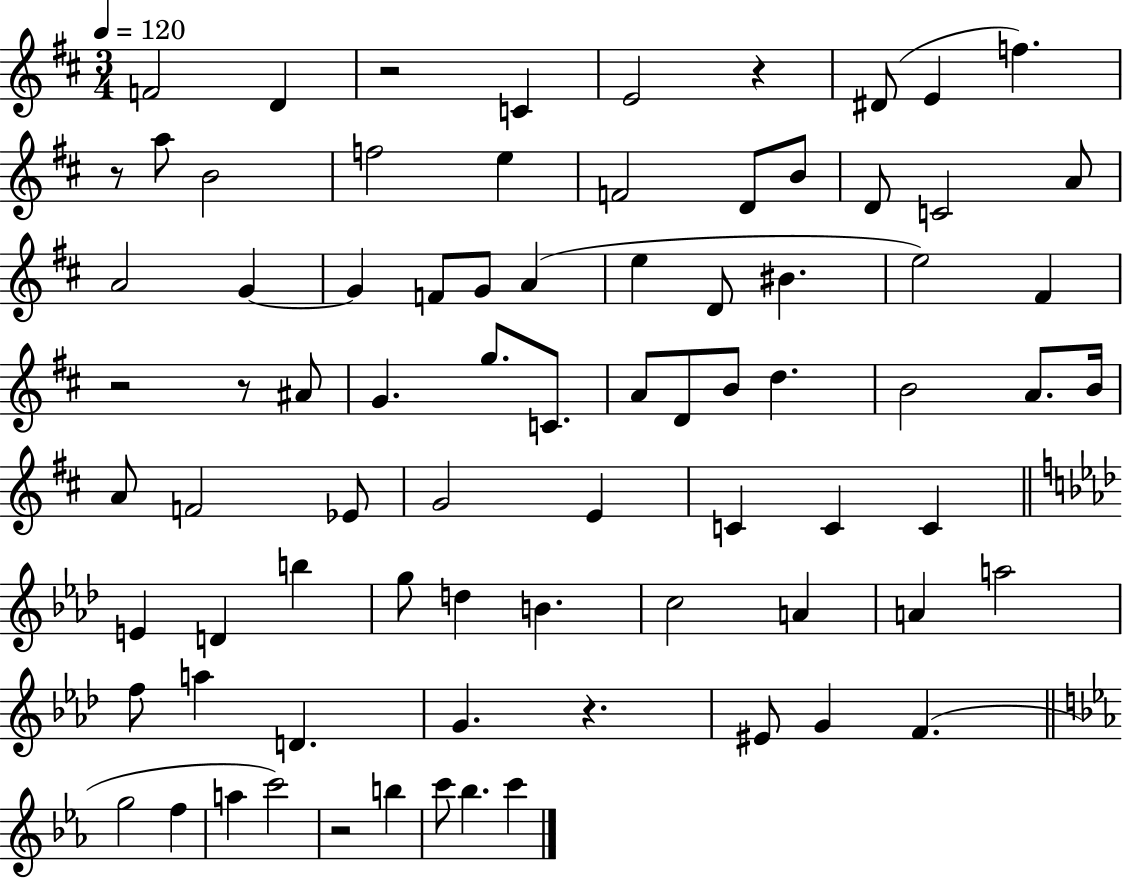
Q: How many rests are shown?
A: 7